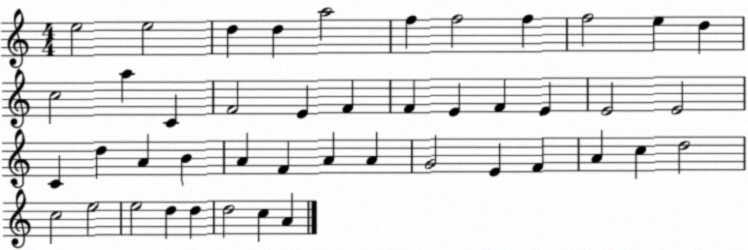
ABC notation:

X:1
T:
M:4/4
L:1/8
K:C
e4 e4 | d2 d2 a4 | f2 f4 f2 | f4 e2 d2 |
c4 a2 C2 | F4 E2 F2 | F2 E2 F2 E2 | E4 E4 |
C2 d2 A2 B2 | A2 F2 A2 A2 | G4 E2 F2 | A2 c2 d4 |
c4 e4 | e4 d2 d2 | d4 c2 A2 |]